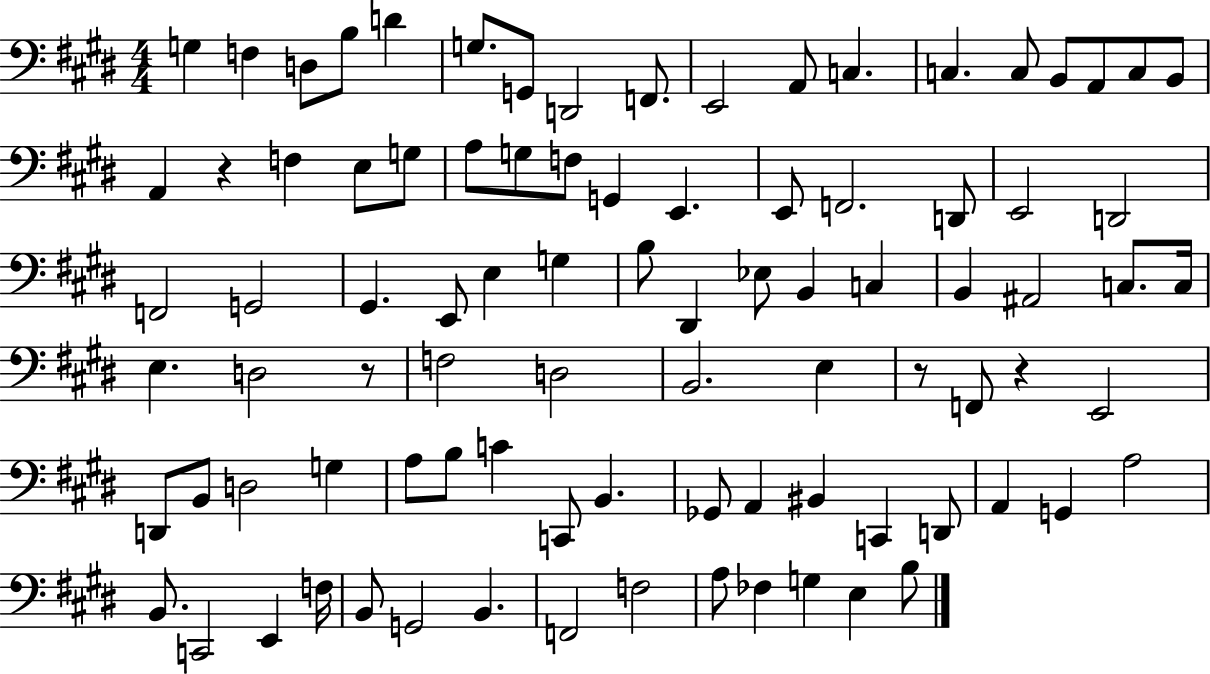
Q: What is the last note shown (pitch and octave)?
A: B3